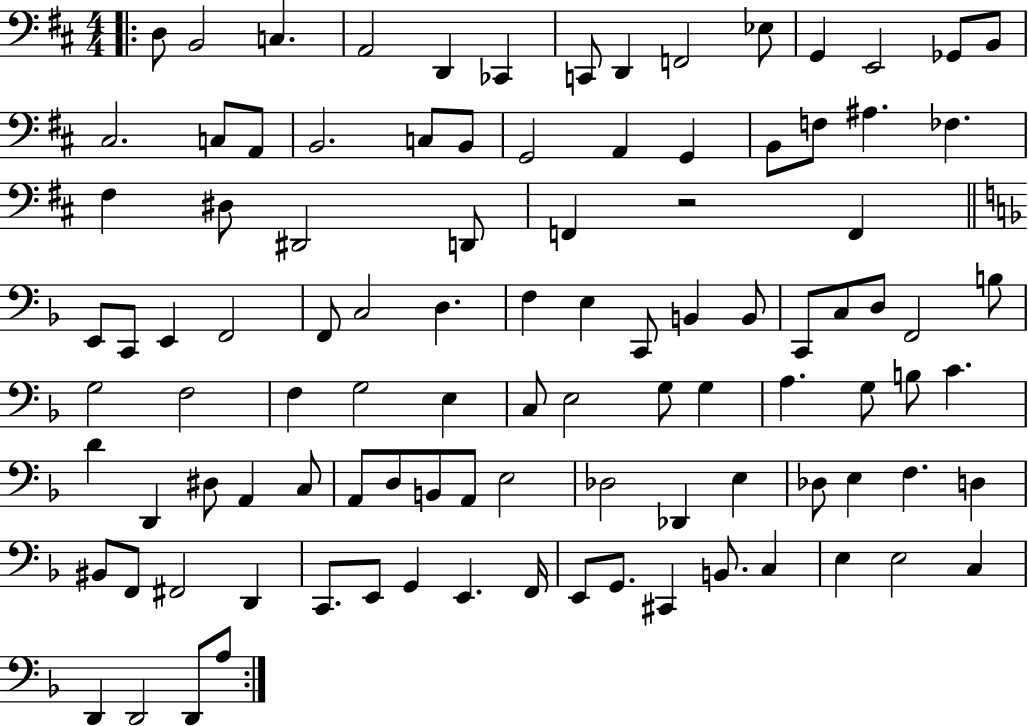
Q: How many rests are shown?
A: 1